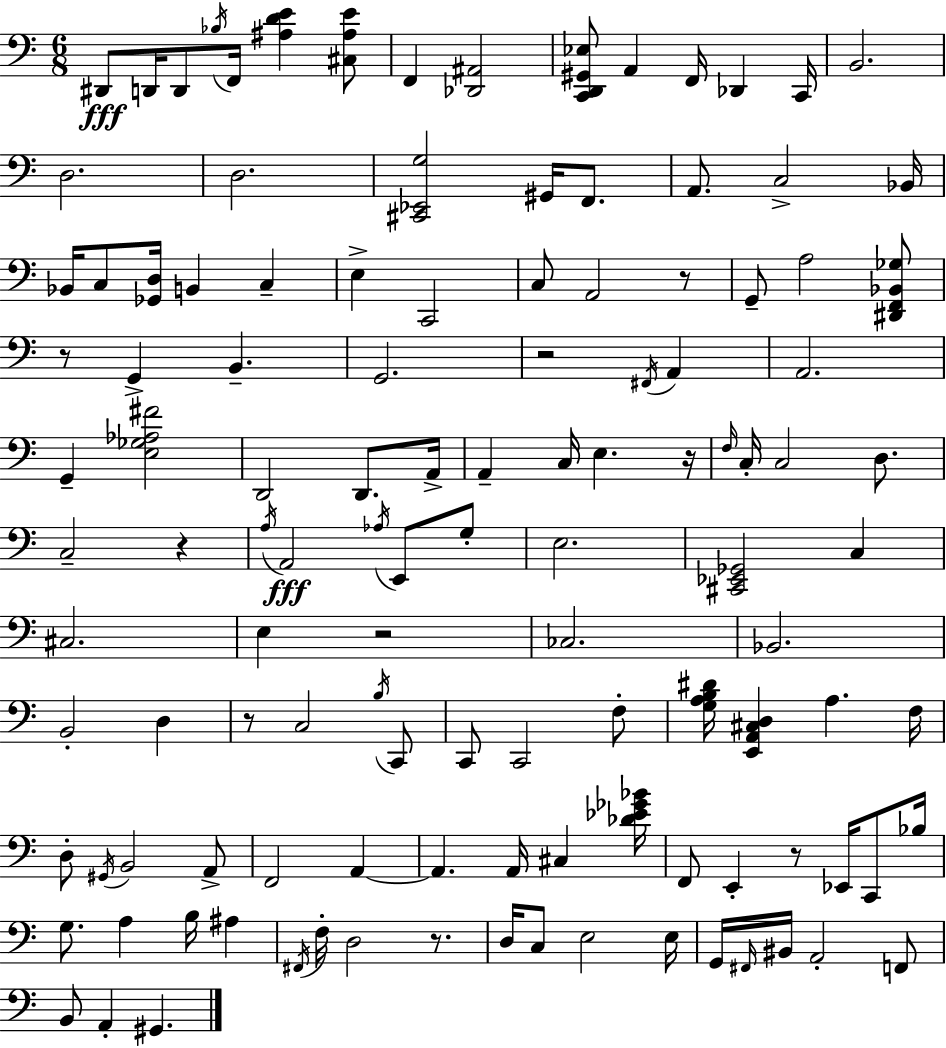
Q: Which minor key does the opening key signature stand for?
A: A minor